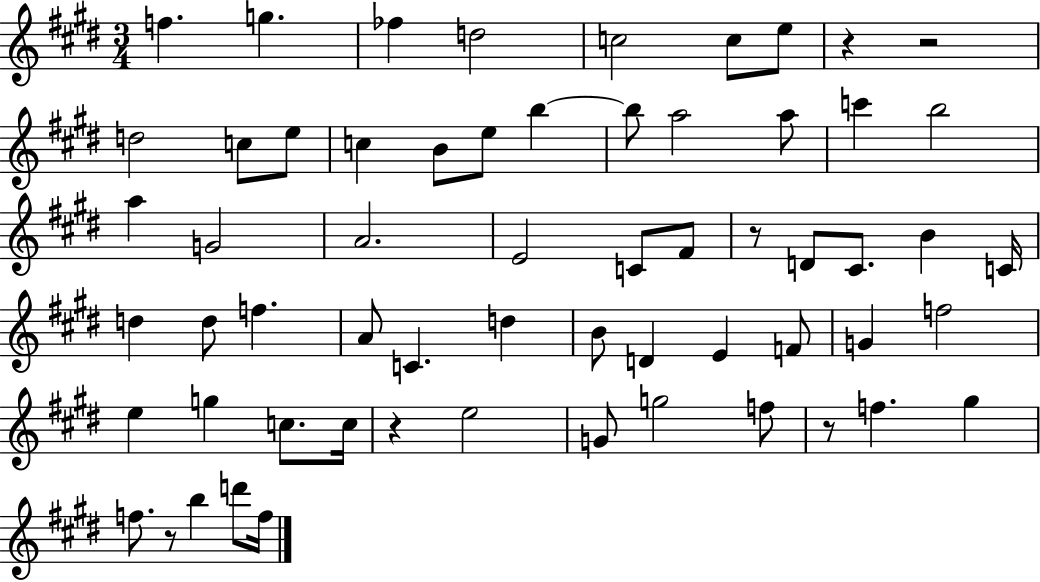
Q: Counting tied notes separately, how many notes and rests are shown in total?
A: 61